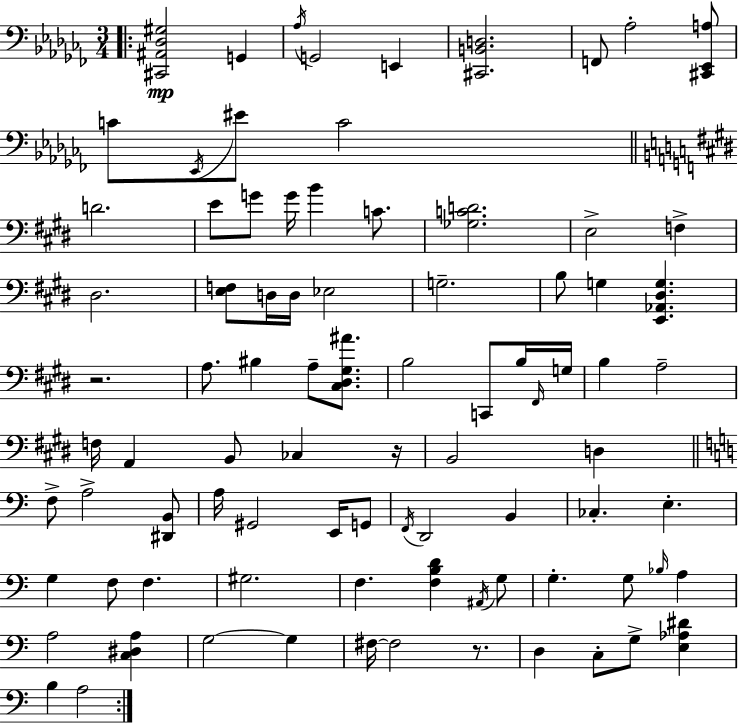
{
  \clef bass
  \numericTimeSignature
  \time 3/4
  \key aes \minor
  \repeat volta 2 { \bar ".|:" <cis, ais, des gis>2\mp g,4 | \acciaccatura { aes16 } g,2 e,4 | <cis, b, d>2. | f,8 aes2-. <cis, ees, a>8 | \break c'8 \acciaccatura { ees,16 } eis'8 c'2 | \bar "||" \break \key e \major d'2. | e'8 g'8 g'16 b'4 c'8. | <ges c' d'>2. | e2-> f4-> | \break dis2. | <e f>8 d16 d16 ees2 | g2.-- | b8 g4 <e, aes, dis g>4. | \break r2. | a8. bis4 a8-- <cis dis gis ais'>8. | b2 c,8 b16 \grace { fis,16 } g16 | b4 a2-- | \break f16 a,4 b,8 ces4 r16 | b,2 d4 | \bar "||" \break \key c \major f8-> a2-> <dis, b,>8 | a16 gis,2 e,16 g,8 | \acciaccatura { f,16 } d,2 b,4 | ces4.-. e4.-. | \break g4 f8 f4. | gis2. | f4. <f b d'>4 \acciaccatura { ais,16 } g8 | g4.-. g8 \grace { bes16 } a4 | \break a2 <c dis a>4 | g2~ g4 | fis16~ fis2 r8. | d4 c8-. g8-> <e aes dis'>4 | \break b4 a2 | }
}